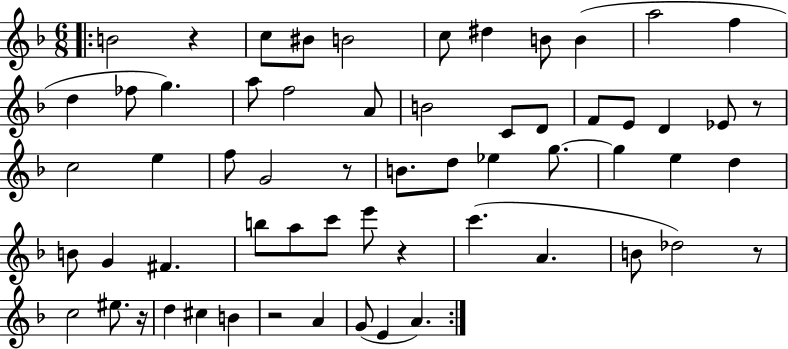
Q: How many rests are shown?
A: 7